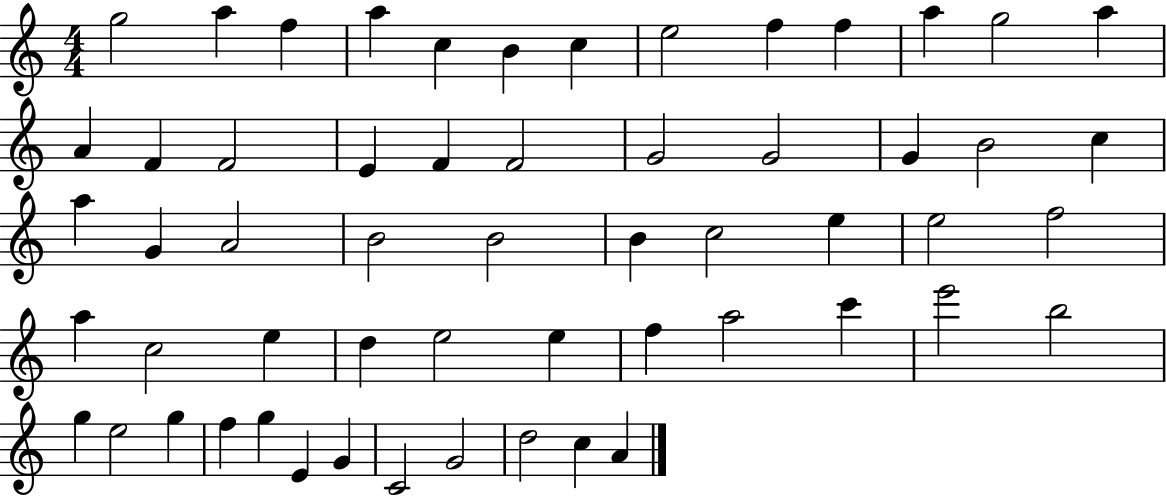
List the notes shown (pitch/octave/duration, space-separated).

G5/h A5/q F5/q A5/q C5/q B4/q C5/q E5/h F5/q F5/q A5/q G5/h A5/q A4/q F4/q F4/h E4/q F4/q F4/h G4/h G4/h G4/q B4/h C5/q A5/q G4/q A4/h B4/h B4/h B4/q C5/h E5/q E5/h F5/h A5/q C5/h E5/q D5/q E5/h E5/q F5/q A5/h C6/q E6/h B5/h G5/q E5/h G5/q F5/q G5/q E4/q G4/q C4/h G4/h D5/h C5/q A4/q